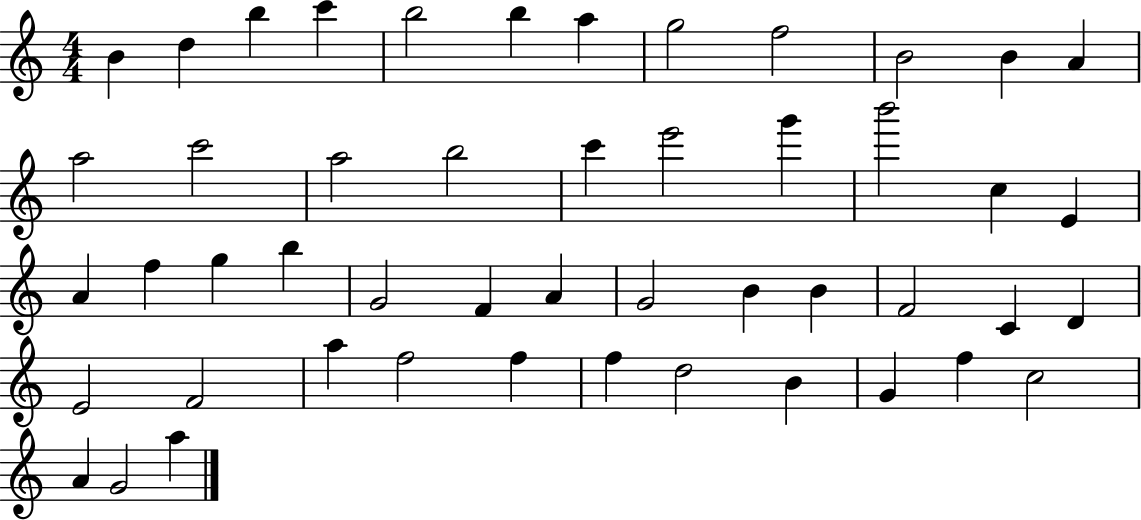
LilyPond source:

{
  \clef treble
  \numericTimeSignature
  \time 4/4
  \key c \major
  b'4 d''4 b''4 c'''4 | b''2 b''4 a''4 | g''2 f''2 | b'2 b'4 a'4 | \break a''2 c'''2 | a''2 b''2 | c'''4 e'''2 g'''4 | b'''2 c''4 e'4 | \break a'4 f''4 g''4 b''4 | g'2 f'4 a'4 | g'2 b'4 b'4 | f'2 c'4 d'4 | \break e'2 f'2 | a''4 f''2 f''4 | f''4 d''2 b'4 | g'4 f''4 c''2 | \break a'4 g'2 a''4 | \bar "|."
}